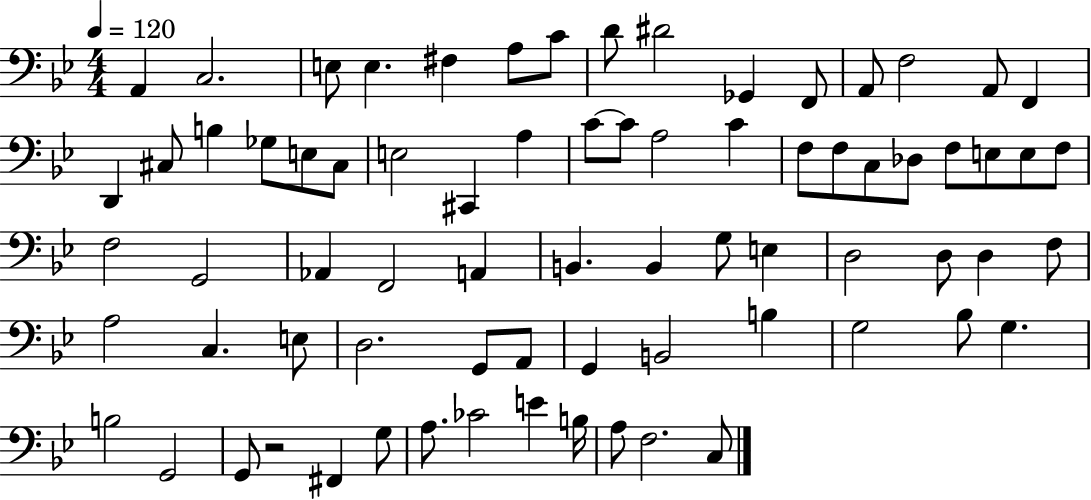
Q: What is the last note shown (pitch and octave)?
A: C3